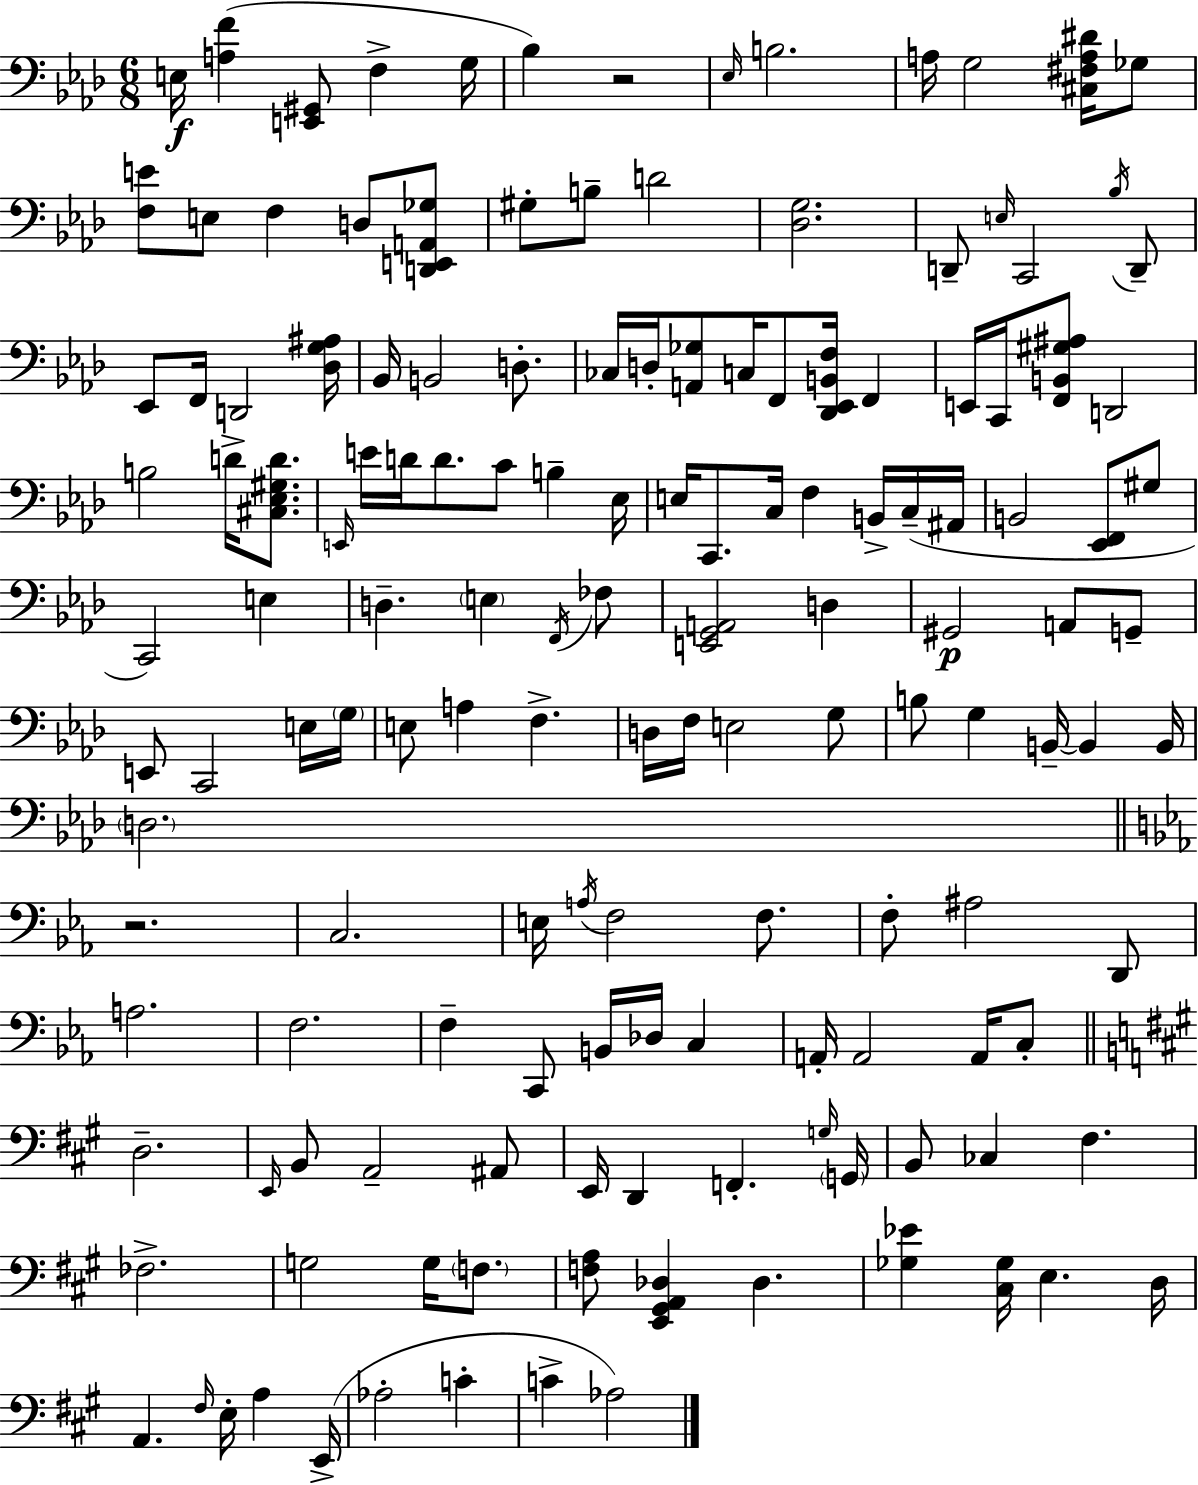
{
  \clef bass
  \numericTimeSignature
  \time 6/8
  \key f \minor
  e16\f <a f'>4( <e, gis,>8 f4-> g16 | bes4) r2 | \grace { ees16 } b2. | a16 g2 <cis fis a dis'>16 ges8 | \break <f e'>8 e8 f4 d8 <d, e, a, ges>8 | gis8-. b8-- d'2 | <des g>2. | d,8-- \grace { e16 } c,2 \acciaccatura { bes16 } d,8-- | \break ees,8 f,16 d,2 <des g ais>16 | bes,16 b,2 d8.-. | ces16 d16-. <a, ges>8 c16 f,8 <des, ees, b, f>16 f,4 | e,16 c,16 <f, b, gis ais>8 d,2 | \break b2 d'16-> <cis ees gis d'>8. | \grace { e,16 } e'16 d'16 d'8. c'8 b4-- ees16 | e16 c,8. c16 f4 b,16-> c16--( ais,16 | b,2 <ees, f,>8 gis8 | \break c,2) e4 | d4.-- \parenthesize e4 \acciaccatura { f,16 } fes8 | <e, g, a,>2 d4 | gis,2\p a,8 g,8-- | \break e,8 c,2 e16 \parenthesize g16 | e8 a4 f4.-> | d16 f16 e2 g8 | b8 g4 b,16--~ b,4 b,16 | \break \parenthesize d2. | \bar "||" \break \key ees \major r2. | c2. | e16 \acciaccatura { a16 } f2 f8. | f8-. ais2 d,8 | \break a2. | f2. | f4-- c,8 b,16 des16 c4 | a,16-. a,2 a,16 c8-. | \break \bar "||" \break \key a \major d2.-- | \grace { e,16 } b,8 a,2-- ais,8 | e,16 d,4 f,4.-. \grace { g16 } \parenthesize g,16 | b,8 ces4 fis4. | \break fes2.-> | g2 g16 \parenthesize f8. | <f a>8 <e, gis, a, des>4 des4. | <ges ees'>4 <cis ges>16 e4. d16 | \break a,4. \grace { fis16 } e16-. a4 e,16->( | aes2-. c'4-. | c'4-> aes2) | \bar "|."
}